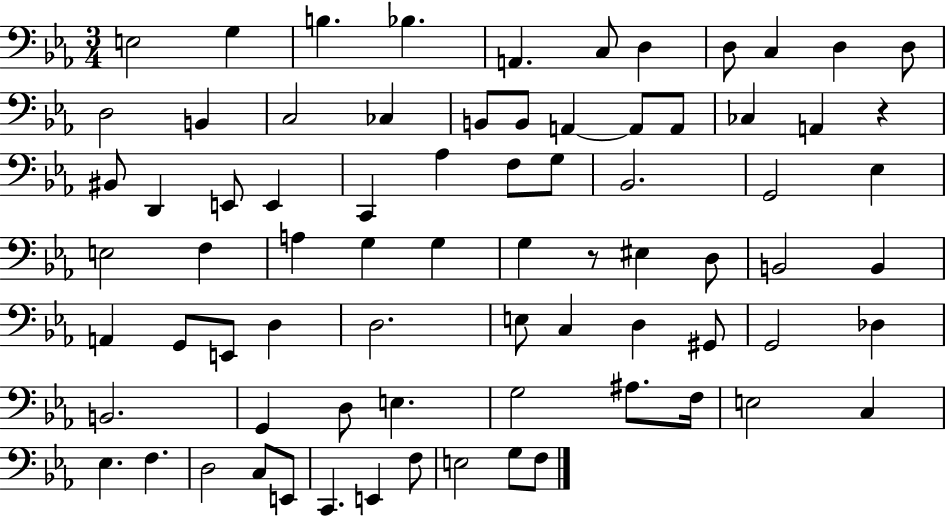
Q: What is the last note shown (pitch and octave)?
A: F3